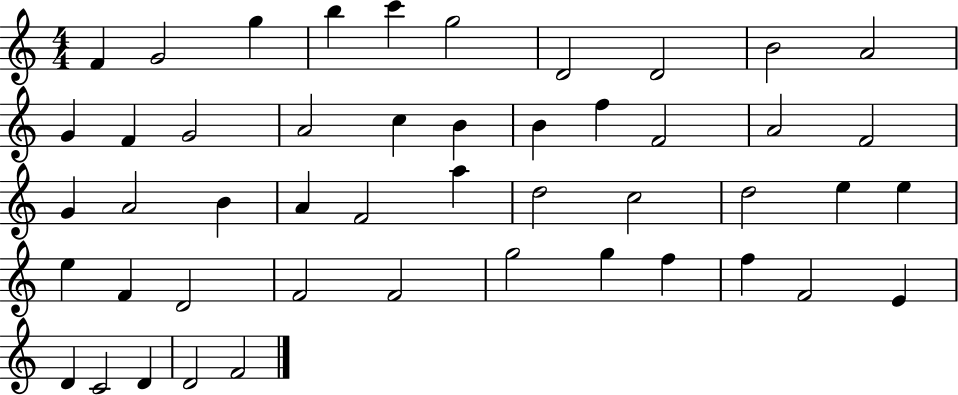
F4/q G4/h G5/q B5/q C6/q G5/h D4/h D4/h B4/h A4/h G4/q F4/q G4/h A4/h C5/q B4/q B4/q F5/q F4/h A4/h F4/h G4/q A4/h B4/q A4/q F4/h A5/q D5/h C5/h D5/h E5/q E5/q E5/q F4/q D4/h F4/h F4/h G5/h G5/q F5/q F5/q F4/h E4/q D4/q C4/h D4/q D4/h F4/h